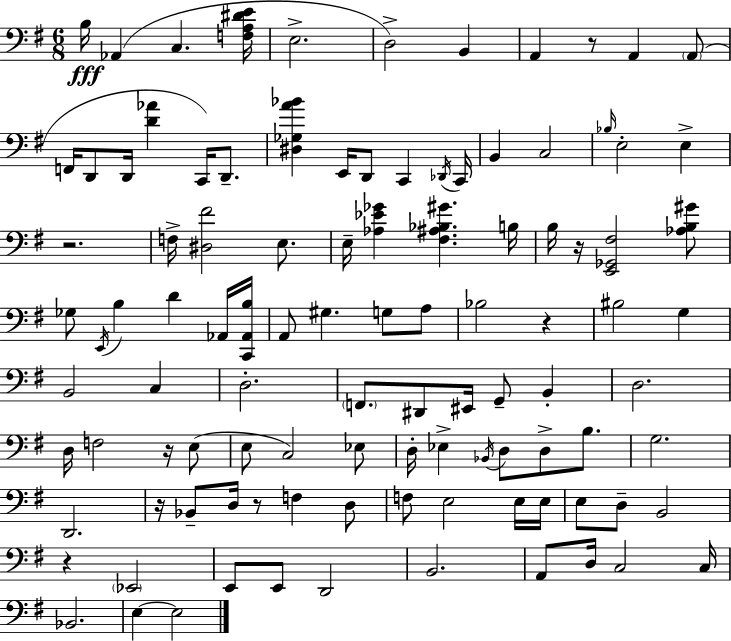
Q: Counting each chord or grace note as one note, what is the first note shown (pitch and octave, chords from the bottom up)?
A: B3